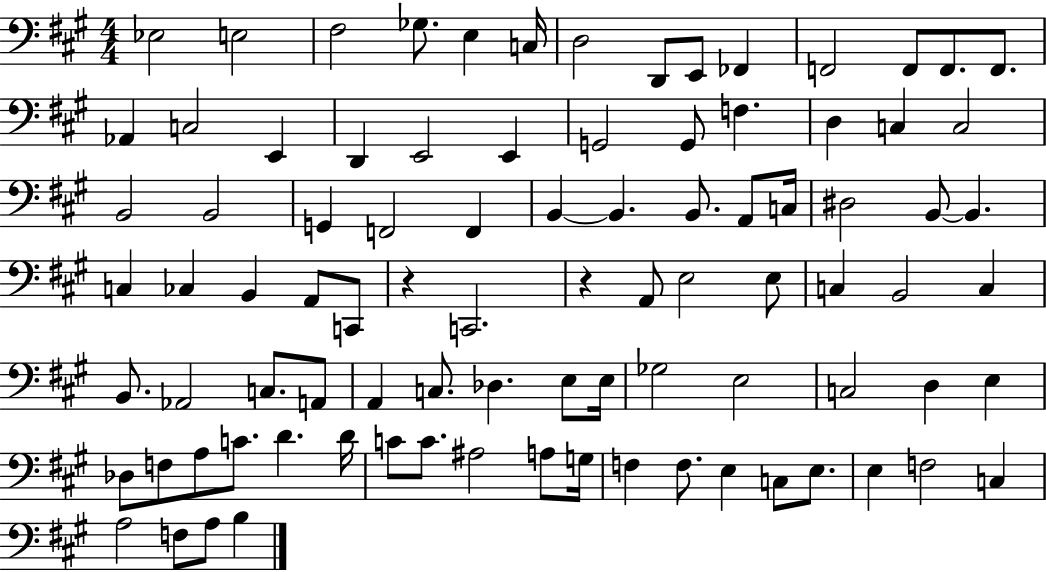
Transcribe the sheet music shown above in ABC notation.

X:1
T:
M:4/4
L:1/8
K:A clef=bass
_E,4 =E,4 | F,4 _G,3/2 E,2 =C,/2 | D,4 D,, E,, _F,,2 | =F,,4 =F,, =F,,3/2 =F,,3/2 |
_A,,2 =C,4 E,,2 | D,,2 E,,4 E,,2 | =G,,4 =G,, =F,3 | D,2 =C,2 =C,4 |
B,,4 B,,4 | =G,,2 =F,,4 =F,,2 | B,,2- B,,3 B,,3/2 A,, =C,/2 | ^D,4 B,,- B,,3 |
=C,2 _C,2 B,,2 A,, =C,, | z2 =C,,6 | z2 A,, E,4 E, | =C,2 B,,4 =C,2 |
B,,3/2 _A,,4 =C,3/2 =A,, | A,,2 =C,3/2 _D,3 E, E,/2 | _G,4 E,4 | =C,4 D,2 E,2 |
_D, =F, A, =C3/2 =D3 =D/2 | =C =C3/2 ^A,4 =A, =G,/2 | =F,2 =F,3/2 E,2 =C, E,3/2 | E,2 =F,4 =C,2 |
A,4 =F, A, B,2 |]